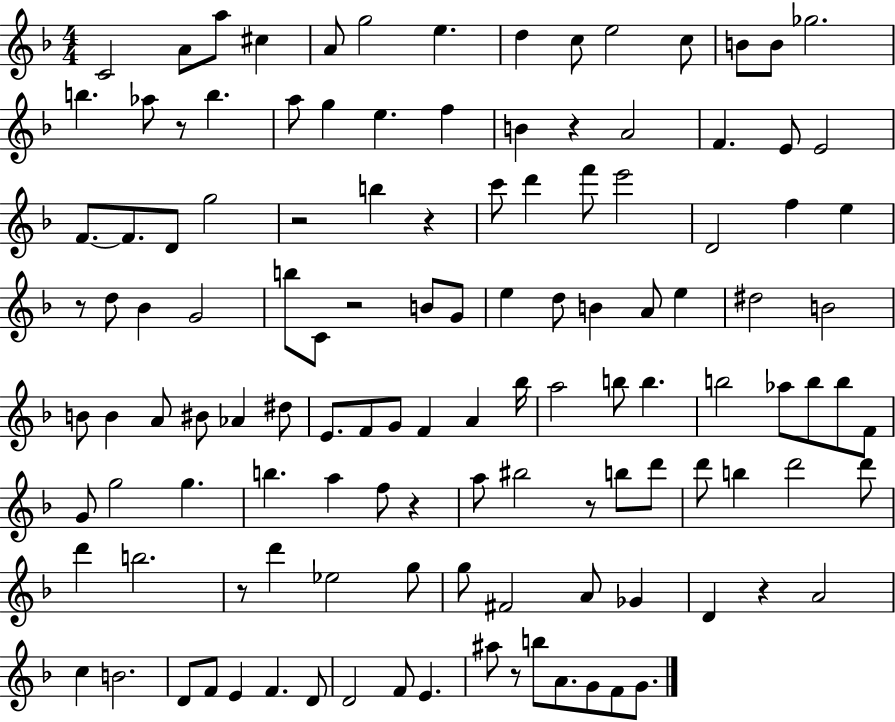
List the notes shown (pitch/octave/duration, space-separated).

C4/h A4/e A5/e C#5/q A4/e G5/h E5/q. D5/q C5/e E5/h C5/e B4/e B4/e Gb5/h. B5/q. Ab5/e R/e B5/q. A5/e G5/q E5/q. F5/q B4/q R/q A4/h F4/q. E4/e E4/h F4/e. F4/e. D4/e G5/h R/h B5/q R/q C6/e D6/q F6/e E6/h D4/h F5/q E5/q R/e D5/e Bb4/q G4/h B5/e C4/e R/h B4/e G4/e E5/q D5/e B4/q A4/e E5/q D#5/h B4/h B4/e B4/q A4/e B#4/e Ab4/q D#5/e E4/e. F4/e G4/e F4/q A4/q Bb5/s A5/h B5/e B5/q. B5/h Ab5/e B5/e B5/e F4/e G4/e G5/h G5/q. B5/q. A5/q F5/e R/q A5/e B#5/h R/e B5/e D6/e D6/e B5/q D6/h D6/e D6/q B5/h. R/e D6/q Eb5/h G5/e G5/e F#4/h A4/e Gb4/q D4/q R/q A4/h C5/q B4/h. D4/e F4/e E4/q F4/q. D4/e D4/h F4/e E4/q. A#5/e R/e B5/e A4/e. G4/e F4/e G4/e.